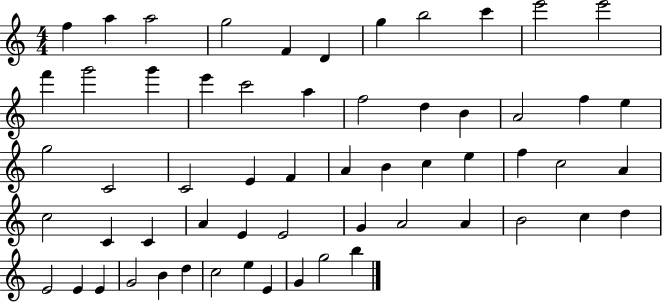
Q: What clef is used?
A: treble